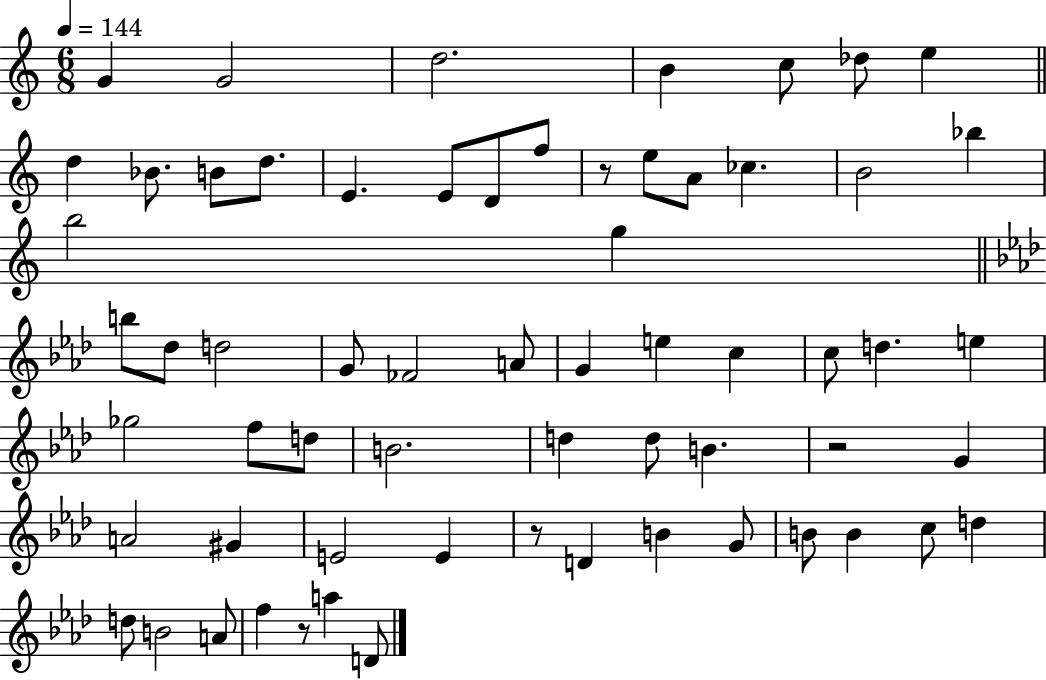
{
  \clef treble
  \numericTimeSignature
  \time 6/8
  \key c \major
  \tempo 4 = 144
  g'4 g'2 | d''2. | b'4 c''8 des''8 e''4 | \bar "||" \break \key c \major d''4 bes'8. b'8 d''8. | e'4. e'8 d'8 f''8 | r8 e''8 a'8 ces''4. | b'2 bes''4 | \break b''2 g''4 | \bar "||" \break \key f \minor b''8 des''8 d''2 | g'8 fes'2 a'8 | g'4 e''4 c''4 | c''8 d''4. e''4 | \break ges''2 f''8 d''8 | b'2. | d''4 d''8 b'4. | r2 g'4 | \break a'2 gis'4 | e'2 e'4 | r8 d'4 b'4 g'8 | b'8 b'4 c''8 d''4 | \break d''8 b'2 a'8 | f''4 r8 a''4 d'8 | \bar "|."
}